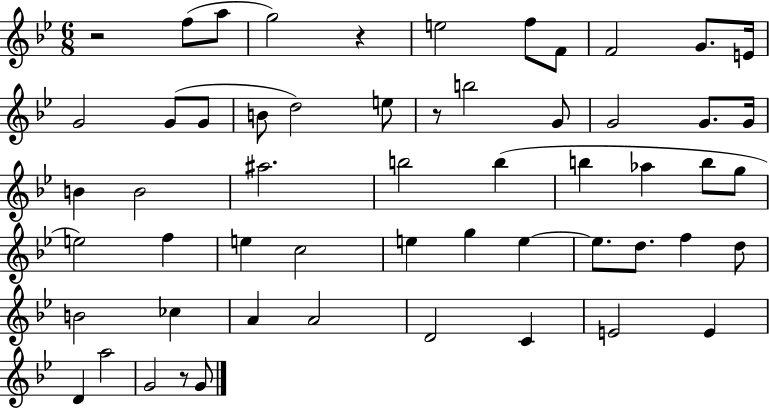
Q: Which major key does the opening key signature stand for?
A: Bb major